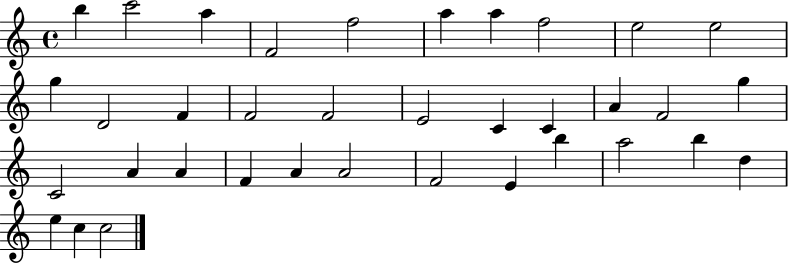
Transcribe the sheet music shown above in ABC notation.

X:1
T:
M:C
L:1/8
K:C
b2 c'4 a2 | F4 f4 | a2 a2 f4 | e4 e4 |
g2 D4 F2 | F4 F4 | E4 C2 C2 | A2 F4 g2 |
C4 A2 A2 | F2 A2 A4 | F4 E2 b2 | a4 b2 d2 |
e2 c2 c4 |]